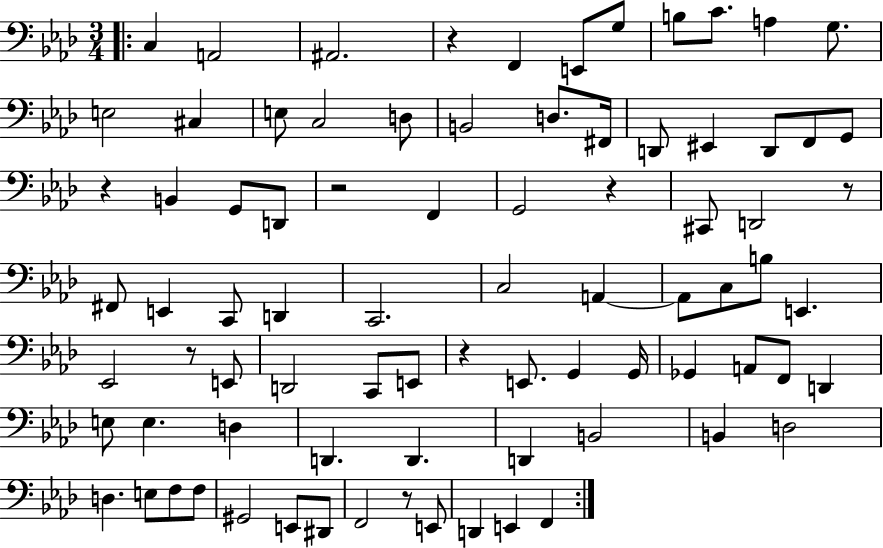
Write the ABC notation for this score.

X:1
T:
M:3/4
L:1/8
K:Ab clef=bass
|: C,2 =A,,4 | ^A,,6 | z2 F,,2 =E,, G, | =B, C3/2 =A,2 G,3/2 |
=E,4 ^C,2 | =E, C,4 =D, | =B,,4 =D,3/2 ^F,,/2 | =D,, ^E,,2 =D,, F,, G,, |
z2 =B,,2 G,, =D,, | z4 F,,2 | G,,4 z2 | ^C,, =D,,4 z |
^F,, =E,,2 C,, =D,,2 | C,,6 | C,4 =A,,2- | =A,, C, =B, =E,,3 |
E,,4 z =E,, | =D,,4 C,, =E,, | z2 =E,,3/2 G,,2 G,,/2 | _G,,2 =A,, F,, =D,,2 |
=E, =E,3 =D,2 | =D,,3 =D,,3 | =D,,2 =B,,4 | =B,,2 =D,4 |
=D,3 =E, F, F, | ^G,,4 =E,, ^D,, | F,,4 z =E,, | =D,,2 =E,,2 F,,2 :|